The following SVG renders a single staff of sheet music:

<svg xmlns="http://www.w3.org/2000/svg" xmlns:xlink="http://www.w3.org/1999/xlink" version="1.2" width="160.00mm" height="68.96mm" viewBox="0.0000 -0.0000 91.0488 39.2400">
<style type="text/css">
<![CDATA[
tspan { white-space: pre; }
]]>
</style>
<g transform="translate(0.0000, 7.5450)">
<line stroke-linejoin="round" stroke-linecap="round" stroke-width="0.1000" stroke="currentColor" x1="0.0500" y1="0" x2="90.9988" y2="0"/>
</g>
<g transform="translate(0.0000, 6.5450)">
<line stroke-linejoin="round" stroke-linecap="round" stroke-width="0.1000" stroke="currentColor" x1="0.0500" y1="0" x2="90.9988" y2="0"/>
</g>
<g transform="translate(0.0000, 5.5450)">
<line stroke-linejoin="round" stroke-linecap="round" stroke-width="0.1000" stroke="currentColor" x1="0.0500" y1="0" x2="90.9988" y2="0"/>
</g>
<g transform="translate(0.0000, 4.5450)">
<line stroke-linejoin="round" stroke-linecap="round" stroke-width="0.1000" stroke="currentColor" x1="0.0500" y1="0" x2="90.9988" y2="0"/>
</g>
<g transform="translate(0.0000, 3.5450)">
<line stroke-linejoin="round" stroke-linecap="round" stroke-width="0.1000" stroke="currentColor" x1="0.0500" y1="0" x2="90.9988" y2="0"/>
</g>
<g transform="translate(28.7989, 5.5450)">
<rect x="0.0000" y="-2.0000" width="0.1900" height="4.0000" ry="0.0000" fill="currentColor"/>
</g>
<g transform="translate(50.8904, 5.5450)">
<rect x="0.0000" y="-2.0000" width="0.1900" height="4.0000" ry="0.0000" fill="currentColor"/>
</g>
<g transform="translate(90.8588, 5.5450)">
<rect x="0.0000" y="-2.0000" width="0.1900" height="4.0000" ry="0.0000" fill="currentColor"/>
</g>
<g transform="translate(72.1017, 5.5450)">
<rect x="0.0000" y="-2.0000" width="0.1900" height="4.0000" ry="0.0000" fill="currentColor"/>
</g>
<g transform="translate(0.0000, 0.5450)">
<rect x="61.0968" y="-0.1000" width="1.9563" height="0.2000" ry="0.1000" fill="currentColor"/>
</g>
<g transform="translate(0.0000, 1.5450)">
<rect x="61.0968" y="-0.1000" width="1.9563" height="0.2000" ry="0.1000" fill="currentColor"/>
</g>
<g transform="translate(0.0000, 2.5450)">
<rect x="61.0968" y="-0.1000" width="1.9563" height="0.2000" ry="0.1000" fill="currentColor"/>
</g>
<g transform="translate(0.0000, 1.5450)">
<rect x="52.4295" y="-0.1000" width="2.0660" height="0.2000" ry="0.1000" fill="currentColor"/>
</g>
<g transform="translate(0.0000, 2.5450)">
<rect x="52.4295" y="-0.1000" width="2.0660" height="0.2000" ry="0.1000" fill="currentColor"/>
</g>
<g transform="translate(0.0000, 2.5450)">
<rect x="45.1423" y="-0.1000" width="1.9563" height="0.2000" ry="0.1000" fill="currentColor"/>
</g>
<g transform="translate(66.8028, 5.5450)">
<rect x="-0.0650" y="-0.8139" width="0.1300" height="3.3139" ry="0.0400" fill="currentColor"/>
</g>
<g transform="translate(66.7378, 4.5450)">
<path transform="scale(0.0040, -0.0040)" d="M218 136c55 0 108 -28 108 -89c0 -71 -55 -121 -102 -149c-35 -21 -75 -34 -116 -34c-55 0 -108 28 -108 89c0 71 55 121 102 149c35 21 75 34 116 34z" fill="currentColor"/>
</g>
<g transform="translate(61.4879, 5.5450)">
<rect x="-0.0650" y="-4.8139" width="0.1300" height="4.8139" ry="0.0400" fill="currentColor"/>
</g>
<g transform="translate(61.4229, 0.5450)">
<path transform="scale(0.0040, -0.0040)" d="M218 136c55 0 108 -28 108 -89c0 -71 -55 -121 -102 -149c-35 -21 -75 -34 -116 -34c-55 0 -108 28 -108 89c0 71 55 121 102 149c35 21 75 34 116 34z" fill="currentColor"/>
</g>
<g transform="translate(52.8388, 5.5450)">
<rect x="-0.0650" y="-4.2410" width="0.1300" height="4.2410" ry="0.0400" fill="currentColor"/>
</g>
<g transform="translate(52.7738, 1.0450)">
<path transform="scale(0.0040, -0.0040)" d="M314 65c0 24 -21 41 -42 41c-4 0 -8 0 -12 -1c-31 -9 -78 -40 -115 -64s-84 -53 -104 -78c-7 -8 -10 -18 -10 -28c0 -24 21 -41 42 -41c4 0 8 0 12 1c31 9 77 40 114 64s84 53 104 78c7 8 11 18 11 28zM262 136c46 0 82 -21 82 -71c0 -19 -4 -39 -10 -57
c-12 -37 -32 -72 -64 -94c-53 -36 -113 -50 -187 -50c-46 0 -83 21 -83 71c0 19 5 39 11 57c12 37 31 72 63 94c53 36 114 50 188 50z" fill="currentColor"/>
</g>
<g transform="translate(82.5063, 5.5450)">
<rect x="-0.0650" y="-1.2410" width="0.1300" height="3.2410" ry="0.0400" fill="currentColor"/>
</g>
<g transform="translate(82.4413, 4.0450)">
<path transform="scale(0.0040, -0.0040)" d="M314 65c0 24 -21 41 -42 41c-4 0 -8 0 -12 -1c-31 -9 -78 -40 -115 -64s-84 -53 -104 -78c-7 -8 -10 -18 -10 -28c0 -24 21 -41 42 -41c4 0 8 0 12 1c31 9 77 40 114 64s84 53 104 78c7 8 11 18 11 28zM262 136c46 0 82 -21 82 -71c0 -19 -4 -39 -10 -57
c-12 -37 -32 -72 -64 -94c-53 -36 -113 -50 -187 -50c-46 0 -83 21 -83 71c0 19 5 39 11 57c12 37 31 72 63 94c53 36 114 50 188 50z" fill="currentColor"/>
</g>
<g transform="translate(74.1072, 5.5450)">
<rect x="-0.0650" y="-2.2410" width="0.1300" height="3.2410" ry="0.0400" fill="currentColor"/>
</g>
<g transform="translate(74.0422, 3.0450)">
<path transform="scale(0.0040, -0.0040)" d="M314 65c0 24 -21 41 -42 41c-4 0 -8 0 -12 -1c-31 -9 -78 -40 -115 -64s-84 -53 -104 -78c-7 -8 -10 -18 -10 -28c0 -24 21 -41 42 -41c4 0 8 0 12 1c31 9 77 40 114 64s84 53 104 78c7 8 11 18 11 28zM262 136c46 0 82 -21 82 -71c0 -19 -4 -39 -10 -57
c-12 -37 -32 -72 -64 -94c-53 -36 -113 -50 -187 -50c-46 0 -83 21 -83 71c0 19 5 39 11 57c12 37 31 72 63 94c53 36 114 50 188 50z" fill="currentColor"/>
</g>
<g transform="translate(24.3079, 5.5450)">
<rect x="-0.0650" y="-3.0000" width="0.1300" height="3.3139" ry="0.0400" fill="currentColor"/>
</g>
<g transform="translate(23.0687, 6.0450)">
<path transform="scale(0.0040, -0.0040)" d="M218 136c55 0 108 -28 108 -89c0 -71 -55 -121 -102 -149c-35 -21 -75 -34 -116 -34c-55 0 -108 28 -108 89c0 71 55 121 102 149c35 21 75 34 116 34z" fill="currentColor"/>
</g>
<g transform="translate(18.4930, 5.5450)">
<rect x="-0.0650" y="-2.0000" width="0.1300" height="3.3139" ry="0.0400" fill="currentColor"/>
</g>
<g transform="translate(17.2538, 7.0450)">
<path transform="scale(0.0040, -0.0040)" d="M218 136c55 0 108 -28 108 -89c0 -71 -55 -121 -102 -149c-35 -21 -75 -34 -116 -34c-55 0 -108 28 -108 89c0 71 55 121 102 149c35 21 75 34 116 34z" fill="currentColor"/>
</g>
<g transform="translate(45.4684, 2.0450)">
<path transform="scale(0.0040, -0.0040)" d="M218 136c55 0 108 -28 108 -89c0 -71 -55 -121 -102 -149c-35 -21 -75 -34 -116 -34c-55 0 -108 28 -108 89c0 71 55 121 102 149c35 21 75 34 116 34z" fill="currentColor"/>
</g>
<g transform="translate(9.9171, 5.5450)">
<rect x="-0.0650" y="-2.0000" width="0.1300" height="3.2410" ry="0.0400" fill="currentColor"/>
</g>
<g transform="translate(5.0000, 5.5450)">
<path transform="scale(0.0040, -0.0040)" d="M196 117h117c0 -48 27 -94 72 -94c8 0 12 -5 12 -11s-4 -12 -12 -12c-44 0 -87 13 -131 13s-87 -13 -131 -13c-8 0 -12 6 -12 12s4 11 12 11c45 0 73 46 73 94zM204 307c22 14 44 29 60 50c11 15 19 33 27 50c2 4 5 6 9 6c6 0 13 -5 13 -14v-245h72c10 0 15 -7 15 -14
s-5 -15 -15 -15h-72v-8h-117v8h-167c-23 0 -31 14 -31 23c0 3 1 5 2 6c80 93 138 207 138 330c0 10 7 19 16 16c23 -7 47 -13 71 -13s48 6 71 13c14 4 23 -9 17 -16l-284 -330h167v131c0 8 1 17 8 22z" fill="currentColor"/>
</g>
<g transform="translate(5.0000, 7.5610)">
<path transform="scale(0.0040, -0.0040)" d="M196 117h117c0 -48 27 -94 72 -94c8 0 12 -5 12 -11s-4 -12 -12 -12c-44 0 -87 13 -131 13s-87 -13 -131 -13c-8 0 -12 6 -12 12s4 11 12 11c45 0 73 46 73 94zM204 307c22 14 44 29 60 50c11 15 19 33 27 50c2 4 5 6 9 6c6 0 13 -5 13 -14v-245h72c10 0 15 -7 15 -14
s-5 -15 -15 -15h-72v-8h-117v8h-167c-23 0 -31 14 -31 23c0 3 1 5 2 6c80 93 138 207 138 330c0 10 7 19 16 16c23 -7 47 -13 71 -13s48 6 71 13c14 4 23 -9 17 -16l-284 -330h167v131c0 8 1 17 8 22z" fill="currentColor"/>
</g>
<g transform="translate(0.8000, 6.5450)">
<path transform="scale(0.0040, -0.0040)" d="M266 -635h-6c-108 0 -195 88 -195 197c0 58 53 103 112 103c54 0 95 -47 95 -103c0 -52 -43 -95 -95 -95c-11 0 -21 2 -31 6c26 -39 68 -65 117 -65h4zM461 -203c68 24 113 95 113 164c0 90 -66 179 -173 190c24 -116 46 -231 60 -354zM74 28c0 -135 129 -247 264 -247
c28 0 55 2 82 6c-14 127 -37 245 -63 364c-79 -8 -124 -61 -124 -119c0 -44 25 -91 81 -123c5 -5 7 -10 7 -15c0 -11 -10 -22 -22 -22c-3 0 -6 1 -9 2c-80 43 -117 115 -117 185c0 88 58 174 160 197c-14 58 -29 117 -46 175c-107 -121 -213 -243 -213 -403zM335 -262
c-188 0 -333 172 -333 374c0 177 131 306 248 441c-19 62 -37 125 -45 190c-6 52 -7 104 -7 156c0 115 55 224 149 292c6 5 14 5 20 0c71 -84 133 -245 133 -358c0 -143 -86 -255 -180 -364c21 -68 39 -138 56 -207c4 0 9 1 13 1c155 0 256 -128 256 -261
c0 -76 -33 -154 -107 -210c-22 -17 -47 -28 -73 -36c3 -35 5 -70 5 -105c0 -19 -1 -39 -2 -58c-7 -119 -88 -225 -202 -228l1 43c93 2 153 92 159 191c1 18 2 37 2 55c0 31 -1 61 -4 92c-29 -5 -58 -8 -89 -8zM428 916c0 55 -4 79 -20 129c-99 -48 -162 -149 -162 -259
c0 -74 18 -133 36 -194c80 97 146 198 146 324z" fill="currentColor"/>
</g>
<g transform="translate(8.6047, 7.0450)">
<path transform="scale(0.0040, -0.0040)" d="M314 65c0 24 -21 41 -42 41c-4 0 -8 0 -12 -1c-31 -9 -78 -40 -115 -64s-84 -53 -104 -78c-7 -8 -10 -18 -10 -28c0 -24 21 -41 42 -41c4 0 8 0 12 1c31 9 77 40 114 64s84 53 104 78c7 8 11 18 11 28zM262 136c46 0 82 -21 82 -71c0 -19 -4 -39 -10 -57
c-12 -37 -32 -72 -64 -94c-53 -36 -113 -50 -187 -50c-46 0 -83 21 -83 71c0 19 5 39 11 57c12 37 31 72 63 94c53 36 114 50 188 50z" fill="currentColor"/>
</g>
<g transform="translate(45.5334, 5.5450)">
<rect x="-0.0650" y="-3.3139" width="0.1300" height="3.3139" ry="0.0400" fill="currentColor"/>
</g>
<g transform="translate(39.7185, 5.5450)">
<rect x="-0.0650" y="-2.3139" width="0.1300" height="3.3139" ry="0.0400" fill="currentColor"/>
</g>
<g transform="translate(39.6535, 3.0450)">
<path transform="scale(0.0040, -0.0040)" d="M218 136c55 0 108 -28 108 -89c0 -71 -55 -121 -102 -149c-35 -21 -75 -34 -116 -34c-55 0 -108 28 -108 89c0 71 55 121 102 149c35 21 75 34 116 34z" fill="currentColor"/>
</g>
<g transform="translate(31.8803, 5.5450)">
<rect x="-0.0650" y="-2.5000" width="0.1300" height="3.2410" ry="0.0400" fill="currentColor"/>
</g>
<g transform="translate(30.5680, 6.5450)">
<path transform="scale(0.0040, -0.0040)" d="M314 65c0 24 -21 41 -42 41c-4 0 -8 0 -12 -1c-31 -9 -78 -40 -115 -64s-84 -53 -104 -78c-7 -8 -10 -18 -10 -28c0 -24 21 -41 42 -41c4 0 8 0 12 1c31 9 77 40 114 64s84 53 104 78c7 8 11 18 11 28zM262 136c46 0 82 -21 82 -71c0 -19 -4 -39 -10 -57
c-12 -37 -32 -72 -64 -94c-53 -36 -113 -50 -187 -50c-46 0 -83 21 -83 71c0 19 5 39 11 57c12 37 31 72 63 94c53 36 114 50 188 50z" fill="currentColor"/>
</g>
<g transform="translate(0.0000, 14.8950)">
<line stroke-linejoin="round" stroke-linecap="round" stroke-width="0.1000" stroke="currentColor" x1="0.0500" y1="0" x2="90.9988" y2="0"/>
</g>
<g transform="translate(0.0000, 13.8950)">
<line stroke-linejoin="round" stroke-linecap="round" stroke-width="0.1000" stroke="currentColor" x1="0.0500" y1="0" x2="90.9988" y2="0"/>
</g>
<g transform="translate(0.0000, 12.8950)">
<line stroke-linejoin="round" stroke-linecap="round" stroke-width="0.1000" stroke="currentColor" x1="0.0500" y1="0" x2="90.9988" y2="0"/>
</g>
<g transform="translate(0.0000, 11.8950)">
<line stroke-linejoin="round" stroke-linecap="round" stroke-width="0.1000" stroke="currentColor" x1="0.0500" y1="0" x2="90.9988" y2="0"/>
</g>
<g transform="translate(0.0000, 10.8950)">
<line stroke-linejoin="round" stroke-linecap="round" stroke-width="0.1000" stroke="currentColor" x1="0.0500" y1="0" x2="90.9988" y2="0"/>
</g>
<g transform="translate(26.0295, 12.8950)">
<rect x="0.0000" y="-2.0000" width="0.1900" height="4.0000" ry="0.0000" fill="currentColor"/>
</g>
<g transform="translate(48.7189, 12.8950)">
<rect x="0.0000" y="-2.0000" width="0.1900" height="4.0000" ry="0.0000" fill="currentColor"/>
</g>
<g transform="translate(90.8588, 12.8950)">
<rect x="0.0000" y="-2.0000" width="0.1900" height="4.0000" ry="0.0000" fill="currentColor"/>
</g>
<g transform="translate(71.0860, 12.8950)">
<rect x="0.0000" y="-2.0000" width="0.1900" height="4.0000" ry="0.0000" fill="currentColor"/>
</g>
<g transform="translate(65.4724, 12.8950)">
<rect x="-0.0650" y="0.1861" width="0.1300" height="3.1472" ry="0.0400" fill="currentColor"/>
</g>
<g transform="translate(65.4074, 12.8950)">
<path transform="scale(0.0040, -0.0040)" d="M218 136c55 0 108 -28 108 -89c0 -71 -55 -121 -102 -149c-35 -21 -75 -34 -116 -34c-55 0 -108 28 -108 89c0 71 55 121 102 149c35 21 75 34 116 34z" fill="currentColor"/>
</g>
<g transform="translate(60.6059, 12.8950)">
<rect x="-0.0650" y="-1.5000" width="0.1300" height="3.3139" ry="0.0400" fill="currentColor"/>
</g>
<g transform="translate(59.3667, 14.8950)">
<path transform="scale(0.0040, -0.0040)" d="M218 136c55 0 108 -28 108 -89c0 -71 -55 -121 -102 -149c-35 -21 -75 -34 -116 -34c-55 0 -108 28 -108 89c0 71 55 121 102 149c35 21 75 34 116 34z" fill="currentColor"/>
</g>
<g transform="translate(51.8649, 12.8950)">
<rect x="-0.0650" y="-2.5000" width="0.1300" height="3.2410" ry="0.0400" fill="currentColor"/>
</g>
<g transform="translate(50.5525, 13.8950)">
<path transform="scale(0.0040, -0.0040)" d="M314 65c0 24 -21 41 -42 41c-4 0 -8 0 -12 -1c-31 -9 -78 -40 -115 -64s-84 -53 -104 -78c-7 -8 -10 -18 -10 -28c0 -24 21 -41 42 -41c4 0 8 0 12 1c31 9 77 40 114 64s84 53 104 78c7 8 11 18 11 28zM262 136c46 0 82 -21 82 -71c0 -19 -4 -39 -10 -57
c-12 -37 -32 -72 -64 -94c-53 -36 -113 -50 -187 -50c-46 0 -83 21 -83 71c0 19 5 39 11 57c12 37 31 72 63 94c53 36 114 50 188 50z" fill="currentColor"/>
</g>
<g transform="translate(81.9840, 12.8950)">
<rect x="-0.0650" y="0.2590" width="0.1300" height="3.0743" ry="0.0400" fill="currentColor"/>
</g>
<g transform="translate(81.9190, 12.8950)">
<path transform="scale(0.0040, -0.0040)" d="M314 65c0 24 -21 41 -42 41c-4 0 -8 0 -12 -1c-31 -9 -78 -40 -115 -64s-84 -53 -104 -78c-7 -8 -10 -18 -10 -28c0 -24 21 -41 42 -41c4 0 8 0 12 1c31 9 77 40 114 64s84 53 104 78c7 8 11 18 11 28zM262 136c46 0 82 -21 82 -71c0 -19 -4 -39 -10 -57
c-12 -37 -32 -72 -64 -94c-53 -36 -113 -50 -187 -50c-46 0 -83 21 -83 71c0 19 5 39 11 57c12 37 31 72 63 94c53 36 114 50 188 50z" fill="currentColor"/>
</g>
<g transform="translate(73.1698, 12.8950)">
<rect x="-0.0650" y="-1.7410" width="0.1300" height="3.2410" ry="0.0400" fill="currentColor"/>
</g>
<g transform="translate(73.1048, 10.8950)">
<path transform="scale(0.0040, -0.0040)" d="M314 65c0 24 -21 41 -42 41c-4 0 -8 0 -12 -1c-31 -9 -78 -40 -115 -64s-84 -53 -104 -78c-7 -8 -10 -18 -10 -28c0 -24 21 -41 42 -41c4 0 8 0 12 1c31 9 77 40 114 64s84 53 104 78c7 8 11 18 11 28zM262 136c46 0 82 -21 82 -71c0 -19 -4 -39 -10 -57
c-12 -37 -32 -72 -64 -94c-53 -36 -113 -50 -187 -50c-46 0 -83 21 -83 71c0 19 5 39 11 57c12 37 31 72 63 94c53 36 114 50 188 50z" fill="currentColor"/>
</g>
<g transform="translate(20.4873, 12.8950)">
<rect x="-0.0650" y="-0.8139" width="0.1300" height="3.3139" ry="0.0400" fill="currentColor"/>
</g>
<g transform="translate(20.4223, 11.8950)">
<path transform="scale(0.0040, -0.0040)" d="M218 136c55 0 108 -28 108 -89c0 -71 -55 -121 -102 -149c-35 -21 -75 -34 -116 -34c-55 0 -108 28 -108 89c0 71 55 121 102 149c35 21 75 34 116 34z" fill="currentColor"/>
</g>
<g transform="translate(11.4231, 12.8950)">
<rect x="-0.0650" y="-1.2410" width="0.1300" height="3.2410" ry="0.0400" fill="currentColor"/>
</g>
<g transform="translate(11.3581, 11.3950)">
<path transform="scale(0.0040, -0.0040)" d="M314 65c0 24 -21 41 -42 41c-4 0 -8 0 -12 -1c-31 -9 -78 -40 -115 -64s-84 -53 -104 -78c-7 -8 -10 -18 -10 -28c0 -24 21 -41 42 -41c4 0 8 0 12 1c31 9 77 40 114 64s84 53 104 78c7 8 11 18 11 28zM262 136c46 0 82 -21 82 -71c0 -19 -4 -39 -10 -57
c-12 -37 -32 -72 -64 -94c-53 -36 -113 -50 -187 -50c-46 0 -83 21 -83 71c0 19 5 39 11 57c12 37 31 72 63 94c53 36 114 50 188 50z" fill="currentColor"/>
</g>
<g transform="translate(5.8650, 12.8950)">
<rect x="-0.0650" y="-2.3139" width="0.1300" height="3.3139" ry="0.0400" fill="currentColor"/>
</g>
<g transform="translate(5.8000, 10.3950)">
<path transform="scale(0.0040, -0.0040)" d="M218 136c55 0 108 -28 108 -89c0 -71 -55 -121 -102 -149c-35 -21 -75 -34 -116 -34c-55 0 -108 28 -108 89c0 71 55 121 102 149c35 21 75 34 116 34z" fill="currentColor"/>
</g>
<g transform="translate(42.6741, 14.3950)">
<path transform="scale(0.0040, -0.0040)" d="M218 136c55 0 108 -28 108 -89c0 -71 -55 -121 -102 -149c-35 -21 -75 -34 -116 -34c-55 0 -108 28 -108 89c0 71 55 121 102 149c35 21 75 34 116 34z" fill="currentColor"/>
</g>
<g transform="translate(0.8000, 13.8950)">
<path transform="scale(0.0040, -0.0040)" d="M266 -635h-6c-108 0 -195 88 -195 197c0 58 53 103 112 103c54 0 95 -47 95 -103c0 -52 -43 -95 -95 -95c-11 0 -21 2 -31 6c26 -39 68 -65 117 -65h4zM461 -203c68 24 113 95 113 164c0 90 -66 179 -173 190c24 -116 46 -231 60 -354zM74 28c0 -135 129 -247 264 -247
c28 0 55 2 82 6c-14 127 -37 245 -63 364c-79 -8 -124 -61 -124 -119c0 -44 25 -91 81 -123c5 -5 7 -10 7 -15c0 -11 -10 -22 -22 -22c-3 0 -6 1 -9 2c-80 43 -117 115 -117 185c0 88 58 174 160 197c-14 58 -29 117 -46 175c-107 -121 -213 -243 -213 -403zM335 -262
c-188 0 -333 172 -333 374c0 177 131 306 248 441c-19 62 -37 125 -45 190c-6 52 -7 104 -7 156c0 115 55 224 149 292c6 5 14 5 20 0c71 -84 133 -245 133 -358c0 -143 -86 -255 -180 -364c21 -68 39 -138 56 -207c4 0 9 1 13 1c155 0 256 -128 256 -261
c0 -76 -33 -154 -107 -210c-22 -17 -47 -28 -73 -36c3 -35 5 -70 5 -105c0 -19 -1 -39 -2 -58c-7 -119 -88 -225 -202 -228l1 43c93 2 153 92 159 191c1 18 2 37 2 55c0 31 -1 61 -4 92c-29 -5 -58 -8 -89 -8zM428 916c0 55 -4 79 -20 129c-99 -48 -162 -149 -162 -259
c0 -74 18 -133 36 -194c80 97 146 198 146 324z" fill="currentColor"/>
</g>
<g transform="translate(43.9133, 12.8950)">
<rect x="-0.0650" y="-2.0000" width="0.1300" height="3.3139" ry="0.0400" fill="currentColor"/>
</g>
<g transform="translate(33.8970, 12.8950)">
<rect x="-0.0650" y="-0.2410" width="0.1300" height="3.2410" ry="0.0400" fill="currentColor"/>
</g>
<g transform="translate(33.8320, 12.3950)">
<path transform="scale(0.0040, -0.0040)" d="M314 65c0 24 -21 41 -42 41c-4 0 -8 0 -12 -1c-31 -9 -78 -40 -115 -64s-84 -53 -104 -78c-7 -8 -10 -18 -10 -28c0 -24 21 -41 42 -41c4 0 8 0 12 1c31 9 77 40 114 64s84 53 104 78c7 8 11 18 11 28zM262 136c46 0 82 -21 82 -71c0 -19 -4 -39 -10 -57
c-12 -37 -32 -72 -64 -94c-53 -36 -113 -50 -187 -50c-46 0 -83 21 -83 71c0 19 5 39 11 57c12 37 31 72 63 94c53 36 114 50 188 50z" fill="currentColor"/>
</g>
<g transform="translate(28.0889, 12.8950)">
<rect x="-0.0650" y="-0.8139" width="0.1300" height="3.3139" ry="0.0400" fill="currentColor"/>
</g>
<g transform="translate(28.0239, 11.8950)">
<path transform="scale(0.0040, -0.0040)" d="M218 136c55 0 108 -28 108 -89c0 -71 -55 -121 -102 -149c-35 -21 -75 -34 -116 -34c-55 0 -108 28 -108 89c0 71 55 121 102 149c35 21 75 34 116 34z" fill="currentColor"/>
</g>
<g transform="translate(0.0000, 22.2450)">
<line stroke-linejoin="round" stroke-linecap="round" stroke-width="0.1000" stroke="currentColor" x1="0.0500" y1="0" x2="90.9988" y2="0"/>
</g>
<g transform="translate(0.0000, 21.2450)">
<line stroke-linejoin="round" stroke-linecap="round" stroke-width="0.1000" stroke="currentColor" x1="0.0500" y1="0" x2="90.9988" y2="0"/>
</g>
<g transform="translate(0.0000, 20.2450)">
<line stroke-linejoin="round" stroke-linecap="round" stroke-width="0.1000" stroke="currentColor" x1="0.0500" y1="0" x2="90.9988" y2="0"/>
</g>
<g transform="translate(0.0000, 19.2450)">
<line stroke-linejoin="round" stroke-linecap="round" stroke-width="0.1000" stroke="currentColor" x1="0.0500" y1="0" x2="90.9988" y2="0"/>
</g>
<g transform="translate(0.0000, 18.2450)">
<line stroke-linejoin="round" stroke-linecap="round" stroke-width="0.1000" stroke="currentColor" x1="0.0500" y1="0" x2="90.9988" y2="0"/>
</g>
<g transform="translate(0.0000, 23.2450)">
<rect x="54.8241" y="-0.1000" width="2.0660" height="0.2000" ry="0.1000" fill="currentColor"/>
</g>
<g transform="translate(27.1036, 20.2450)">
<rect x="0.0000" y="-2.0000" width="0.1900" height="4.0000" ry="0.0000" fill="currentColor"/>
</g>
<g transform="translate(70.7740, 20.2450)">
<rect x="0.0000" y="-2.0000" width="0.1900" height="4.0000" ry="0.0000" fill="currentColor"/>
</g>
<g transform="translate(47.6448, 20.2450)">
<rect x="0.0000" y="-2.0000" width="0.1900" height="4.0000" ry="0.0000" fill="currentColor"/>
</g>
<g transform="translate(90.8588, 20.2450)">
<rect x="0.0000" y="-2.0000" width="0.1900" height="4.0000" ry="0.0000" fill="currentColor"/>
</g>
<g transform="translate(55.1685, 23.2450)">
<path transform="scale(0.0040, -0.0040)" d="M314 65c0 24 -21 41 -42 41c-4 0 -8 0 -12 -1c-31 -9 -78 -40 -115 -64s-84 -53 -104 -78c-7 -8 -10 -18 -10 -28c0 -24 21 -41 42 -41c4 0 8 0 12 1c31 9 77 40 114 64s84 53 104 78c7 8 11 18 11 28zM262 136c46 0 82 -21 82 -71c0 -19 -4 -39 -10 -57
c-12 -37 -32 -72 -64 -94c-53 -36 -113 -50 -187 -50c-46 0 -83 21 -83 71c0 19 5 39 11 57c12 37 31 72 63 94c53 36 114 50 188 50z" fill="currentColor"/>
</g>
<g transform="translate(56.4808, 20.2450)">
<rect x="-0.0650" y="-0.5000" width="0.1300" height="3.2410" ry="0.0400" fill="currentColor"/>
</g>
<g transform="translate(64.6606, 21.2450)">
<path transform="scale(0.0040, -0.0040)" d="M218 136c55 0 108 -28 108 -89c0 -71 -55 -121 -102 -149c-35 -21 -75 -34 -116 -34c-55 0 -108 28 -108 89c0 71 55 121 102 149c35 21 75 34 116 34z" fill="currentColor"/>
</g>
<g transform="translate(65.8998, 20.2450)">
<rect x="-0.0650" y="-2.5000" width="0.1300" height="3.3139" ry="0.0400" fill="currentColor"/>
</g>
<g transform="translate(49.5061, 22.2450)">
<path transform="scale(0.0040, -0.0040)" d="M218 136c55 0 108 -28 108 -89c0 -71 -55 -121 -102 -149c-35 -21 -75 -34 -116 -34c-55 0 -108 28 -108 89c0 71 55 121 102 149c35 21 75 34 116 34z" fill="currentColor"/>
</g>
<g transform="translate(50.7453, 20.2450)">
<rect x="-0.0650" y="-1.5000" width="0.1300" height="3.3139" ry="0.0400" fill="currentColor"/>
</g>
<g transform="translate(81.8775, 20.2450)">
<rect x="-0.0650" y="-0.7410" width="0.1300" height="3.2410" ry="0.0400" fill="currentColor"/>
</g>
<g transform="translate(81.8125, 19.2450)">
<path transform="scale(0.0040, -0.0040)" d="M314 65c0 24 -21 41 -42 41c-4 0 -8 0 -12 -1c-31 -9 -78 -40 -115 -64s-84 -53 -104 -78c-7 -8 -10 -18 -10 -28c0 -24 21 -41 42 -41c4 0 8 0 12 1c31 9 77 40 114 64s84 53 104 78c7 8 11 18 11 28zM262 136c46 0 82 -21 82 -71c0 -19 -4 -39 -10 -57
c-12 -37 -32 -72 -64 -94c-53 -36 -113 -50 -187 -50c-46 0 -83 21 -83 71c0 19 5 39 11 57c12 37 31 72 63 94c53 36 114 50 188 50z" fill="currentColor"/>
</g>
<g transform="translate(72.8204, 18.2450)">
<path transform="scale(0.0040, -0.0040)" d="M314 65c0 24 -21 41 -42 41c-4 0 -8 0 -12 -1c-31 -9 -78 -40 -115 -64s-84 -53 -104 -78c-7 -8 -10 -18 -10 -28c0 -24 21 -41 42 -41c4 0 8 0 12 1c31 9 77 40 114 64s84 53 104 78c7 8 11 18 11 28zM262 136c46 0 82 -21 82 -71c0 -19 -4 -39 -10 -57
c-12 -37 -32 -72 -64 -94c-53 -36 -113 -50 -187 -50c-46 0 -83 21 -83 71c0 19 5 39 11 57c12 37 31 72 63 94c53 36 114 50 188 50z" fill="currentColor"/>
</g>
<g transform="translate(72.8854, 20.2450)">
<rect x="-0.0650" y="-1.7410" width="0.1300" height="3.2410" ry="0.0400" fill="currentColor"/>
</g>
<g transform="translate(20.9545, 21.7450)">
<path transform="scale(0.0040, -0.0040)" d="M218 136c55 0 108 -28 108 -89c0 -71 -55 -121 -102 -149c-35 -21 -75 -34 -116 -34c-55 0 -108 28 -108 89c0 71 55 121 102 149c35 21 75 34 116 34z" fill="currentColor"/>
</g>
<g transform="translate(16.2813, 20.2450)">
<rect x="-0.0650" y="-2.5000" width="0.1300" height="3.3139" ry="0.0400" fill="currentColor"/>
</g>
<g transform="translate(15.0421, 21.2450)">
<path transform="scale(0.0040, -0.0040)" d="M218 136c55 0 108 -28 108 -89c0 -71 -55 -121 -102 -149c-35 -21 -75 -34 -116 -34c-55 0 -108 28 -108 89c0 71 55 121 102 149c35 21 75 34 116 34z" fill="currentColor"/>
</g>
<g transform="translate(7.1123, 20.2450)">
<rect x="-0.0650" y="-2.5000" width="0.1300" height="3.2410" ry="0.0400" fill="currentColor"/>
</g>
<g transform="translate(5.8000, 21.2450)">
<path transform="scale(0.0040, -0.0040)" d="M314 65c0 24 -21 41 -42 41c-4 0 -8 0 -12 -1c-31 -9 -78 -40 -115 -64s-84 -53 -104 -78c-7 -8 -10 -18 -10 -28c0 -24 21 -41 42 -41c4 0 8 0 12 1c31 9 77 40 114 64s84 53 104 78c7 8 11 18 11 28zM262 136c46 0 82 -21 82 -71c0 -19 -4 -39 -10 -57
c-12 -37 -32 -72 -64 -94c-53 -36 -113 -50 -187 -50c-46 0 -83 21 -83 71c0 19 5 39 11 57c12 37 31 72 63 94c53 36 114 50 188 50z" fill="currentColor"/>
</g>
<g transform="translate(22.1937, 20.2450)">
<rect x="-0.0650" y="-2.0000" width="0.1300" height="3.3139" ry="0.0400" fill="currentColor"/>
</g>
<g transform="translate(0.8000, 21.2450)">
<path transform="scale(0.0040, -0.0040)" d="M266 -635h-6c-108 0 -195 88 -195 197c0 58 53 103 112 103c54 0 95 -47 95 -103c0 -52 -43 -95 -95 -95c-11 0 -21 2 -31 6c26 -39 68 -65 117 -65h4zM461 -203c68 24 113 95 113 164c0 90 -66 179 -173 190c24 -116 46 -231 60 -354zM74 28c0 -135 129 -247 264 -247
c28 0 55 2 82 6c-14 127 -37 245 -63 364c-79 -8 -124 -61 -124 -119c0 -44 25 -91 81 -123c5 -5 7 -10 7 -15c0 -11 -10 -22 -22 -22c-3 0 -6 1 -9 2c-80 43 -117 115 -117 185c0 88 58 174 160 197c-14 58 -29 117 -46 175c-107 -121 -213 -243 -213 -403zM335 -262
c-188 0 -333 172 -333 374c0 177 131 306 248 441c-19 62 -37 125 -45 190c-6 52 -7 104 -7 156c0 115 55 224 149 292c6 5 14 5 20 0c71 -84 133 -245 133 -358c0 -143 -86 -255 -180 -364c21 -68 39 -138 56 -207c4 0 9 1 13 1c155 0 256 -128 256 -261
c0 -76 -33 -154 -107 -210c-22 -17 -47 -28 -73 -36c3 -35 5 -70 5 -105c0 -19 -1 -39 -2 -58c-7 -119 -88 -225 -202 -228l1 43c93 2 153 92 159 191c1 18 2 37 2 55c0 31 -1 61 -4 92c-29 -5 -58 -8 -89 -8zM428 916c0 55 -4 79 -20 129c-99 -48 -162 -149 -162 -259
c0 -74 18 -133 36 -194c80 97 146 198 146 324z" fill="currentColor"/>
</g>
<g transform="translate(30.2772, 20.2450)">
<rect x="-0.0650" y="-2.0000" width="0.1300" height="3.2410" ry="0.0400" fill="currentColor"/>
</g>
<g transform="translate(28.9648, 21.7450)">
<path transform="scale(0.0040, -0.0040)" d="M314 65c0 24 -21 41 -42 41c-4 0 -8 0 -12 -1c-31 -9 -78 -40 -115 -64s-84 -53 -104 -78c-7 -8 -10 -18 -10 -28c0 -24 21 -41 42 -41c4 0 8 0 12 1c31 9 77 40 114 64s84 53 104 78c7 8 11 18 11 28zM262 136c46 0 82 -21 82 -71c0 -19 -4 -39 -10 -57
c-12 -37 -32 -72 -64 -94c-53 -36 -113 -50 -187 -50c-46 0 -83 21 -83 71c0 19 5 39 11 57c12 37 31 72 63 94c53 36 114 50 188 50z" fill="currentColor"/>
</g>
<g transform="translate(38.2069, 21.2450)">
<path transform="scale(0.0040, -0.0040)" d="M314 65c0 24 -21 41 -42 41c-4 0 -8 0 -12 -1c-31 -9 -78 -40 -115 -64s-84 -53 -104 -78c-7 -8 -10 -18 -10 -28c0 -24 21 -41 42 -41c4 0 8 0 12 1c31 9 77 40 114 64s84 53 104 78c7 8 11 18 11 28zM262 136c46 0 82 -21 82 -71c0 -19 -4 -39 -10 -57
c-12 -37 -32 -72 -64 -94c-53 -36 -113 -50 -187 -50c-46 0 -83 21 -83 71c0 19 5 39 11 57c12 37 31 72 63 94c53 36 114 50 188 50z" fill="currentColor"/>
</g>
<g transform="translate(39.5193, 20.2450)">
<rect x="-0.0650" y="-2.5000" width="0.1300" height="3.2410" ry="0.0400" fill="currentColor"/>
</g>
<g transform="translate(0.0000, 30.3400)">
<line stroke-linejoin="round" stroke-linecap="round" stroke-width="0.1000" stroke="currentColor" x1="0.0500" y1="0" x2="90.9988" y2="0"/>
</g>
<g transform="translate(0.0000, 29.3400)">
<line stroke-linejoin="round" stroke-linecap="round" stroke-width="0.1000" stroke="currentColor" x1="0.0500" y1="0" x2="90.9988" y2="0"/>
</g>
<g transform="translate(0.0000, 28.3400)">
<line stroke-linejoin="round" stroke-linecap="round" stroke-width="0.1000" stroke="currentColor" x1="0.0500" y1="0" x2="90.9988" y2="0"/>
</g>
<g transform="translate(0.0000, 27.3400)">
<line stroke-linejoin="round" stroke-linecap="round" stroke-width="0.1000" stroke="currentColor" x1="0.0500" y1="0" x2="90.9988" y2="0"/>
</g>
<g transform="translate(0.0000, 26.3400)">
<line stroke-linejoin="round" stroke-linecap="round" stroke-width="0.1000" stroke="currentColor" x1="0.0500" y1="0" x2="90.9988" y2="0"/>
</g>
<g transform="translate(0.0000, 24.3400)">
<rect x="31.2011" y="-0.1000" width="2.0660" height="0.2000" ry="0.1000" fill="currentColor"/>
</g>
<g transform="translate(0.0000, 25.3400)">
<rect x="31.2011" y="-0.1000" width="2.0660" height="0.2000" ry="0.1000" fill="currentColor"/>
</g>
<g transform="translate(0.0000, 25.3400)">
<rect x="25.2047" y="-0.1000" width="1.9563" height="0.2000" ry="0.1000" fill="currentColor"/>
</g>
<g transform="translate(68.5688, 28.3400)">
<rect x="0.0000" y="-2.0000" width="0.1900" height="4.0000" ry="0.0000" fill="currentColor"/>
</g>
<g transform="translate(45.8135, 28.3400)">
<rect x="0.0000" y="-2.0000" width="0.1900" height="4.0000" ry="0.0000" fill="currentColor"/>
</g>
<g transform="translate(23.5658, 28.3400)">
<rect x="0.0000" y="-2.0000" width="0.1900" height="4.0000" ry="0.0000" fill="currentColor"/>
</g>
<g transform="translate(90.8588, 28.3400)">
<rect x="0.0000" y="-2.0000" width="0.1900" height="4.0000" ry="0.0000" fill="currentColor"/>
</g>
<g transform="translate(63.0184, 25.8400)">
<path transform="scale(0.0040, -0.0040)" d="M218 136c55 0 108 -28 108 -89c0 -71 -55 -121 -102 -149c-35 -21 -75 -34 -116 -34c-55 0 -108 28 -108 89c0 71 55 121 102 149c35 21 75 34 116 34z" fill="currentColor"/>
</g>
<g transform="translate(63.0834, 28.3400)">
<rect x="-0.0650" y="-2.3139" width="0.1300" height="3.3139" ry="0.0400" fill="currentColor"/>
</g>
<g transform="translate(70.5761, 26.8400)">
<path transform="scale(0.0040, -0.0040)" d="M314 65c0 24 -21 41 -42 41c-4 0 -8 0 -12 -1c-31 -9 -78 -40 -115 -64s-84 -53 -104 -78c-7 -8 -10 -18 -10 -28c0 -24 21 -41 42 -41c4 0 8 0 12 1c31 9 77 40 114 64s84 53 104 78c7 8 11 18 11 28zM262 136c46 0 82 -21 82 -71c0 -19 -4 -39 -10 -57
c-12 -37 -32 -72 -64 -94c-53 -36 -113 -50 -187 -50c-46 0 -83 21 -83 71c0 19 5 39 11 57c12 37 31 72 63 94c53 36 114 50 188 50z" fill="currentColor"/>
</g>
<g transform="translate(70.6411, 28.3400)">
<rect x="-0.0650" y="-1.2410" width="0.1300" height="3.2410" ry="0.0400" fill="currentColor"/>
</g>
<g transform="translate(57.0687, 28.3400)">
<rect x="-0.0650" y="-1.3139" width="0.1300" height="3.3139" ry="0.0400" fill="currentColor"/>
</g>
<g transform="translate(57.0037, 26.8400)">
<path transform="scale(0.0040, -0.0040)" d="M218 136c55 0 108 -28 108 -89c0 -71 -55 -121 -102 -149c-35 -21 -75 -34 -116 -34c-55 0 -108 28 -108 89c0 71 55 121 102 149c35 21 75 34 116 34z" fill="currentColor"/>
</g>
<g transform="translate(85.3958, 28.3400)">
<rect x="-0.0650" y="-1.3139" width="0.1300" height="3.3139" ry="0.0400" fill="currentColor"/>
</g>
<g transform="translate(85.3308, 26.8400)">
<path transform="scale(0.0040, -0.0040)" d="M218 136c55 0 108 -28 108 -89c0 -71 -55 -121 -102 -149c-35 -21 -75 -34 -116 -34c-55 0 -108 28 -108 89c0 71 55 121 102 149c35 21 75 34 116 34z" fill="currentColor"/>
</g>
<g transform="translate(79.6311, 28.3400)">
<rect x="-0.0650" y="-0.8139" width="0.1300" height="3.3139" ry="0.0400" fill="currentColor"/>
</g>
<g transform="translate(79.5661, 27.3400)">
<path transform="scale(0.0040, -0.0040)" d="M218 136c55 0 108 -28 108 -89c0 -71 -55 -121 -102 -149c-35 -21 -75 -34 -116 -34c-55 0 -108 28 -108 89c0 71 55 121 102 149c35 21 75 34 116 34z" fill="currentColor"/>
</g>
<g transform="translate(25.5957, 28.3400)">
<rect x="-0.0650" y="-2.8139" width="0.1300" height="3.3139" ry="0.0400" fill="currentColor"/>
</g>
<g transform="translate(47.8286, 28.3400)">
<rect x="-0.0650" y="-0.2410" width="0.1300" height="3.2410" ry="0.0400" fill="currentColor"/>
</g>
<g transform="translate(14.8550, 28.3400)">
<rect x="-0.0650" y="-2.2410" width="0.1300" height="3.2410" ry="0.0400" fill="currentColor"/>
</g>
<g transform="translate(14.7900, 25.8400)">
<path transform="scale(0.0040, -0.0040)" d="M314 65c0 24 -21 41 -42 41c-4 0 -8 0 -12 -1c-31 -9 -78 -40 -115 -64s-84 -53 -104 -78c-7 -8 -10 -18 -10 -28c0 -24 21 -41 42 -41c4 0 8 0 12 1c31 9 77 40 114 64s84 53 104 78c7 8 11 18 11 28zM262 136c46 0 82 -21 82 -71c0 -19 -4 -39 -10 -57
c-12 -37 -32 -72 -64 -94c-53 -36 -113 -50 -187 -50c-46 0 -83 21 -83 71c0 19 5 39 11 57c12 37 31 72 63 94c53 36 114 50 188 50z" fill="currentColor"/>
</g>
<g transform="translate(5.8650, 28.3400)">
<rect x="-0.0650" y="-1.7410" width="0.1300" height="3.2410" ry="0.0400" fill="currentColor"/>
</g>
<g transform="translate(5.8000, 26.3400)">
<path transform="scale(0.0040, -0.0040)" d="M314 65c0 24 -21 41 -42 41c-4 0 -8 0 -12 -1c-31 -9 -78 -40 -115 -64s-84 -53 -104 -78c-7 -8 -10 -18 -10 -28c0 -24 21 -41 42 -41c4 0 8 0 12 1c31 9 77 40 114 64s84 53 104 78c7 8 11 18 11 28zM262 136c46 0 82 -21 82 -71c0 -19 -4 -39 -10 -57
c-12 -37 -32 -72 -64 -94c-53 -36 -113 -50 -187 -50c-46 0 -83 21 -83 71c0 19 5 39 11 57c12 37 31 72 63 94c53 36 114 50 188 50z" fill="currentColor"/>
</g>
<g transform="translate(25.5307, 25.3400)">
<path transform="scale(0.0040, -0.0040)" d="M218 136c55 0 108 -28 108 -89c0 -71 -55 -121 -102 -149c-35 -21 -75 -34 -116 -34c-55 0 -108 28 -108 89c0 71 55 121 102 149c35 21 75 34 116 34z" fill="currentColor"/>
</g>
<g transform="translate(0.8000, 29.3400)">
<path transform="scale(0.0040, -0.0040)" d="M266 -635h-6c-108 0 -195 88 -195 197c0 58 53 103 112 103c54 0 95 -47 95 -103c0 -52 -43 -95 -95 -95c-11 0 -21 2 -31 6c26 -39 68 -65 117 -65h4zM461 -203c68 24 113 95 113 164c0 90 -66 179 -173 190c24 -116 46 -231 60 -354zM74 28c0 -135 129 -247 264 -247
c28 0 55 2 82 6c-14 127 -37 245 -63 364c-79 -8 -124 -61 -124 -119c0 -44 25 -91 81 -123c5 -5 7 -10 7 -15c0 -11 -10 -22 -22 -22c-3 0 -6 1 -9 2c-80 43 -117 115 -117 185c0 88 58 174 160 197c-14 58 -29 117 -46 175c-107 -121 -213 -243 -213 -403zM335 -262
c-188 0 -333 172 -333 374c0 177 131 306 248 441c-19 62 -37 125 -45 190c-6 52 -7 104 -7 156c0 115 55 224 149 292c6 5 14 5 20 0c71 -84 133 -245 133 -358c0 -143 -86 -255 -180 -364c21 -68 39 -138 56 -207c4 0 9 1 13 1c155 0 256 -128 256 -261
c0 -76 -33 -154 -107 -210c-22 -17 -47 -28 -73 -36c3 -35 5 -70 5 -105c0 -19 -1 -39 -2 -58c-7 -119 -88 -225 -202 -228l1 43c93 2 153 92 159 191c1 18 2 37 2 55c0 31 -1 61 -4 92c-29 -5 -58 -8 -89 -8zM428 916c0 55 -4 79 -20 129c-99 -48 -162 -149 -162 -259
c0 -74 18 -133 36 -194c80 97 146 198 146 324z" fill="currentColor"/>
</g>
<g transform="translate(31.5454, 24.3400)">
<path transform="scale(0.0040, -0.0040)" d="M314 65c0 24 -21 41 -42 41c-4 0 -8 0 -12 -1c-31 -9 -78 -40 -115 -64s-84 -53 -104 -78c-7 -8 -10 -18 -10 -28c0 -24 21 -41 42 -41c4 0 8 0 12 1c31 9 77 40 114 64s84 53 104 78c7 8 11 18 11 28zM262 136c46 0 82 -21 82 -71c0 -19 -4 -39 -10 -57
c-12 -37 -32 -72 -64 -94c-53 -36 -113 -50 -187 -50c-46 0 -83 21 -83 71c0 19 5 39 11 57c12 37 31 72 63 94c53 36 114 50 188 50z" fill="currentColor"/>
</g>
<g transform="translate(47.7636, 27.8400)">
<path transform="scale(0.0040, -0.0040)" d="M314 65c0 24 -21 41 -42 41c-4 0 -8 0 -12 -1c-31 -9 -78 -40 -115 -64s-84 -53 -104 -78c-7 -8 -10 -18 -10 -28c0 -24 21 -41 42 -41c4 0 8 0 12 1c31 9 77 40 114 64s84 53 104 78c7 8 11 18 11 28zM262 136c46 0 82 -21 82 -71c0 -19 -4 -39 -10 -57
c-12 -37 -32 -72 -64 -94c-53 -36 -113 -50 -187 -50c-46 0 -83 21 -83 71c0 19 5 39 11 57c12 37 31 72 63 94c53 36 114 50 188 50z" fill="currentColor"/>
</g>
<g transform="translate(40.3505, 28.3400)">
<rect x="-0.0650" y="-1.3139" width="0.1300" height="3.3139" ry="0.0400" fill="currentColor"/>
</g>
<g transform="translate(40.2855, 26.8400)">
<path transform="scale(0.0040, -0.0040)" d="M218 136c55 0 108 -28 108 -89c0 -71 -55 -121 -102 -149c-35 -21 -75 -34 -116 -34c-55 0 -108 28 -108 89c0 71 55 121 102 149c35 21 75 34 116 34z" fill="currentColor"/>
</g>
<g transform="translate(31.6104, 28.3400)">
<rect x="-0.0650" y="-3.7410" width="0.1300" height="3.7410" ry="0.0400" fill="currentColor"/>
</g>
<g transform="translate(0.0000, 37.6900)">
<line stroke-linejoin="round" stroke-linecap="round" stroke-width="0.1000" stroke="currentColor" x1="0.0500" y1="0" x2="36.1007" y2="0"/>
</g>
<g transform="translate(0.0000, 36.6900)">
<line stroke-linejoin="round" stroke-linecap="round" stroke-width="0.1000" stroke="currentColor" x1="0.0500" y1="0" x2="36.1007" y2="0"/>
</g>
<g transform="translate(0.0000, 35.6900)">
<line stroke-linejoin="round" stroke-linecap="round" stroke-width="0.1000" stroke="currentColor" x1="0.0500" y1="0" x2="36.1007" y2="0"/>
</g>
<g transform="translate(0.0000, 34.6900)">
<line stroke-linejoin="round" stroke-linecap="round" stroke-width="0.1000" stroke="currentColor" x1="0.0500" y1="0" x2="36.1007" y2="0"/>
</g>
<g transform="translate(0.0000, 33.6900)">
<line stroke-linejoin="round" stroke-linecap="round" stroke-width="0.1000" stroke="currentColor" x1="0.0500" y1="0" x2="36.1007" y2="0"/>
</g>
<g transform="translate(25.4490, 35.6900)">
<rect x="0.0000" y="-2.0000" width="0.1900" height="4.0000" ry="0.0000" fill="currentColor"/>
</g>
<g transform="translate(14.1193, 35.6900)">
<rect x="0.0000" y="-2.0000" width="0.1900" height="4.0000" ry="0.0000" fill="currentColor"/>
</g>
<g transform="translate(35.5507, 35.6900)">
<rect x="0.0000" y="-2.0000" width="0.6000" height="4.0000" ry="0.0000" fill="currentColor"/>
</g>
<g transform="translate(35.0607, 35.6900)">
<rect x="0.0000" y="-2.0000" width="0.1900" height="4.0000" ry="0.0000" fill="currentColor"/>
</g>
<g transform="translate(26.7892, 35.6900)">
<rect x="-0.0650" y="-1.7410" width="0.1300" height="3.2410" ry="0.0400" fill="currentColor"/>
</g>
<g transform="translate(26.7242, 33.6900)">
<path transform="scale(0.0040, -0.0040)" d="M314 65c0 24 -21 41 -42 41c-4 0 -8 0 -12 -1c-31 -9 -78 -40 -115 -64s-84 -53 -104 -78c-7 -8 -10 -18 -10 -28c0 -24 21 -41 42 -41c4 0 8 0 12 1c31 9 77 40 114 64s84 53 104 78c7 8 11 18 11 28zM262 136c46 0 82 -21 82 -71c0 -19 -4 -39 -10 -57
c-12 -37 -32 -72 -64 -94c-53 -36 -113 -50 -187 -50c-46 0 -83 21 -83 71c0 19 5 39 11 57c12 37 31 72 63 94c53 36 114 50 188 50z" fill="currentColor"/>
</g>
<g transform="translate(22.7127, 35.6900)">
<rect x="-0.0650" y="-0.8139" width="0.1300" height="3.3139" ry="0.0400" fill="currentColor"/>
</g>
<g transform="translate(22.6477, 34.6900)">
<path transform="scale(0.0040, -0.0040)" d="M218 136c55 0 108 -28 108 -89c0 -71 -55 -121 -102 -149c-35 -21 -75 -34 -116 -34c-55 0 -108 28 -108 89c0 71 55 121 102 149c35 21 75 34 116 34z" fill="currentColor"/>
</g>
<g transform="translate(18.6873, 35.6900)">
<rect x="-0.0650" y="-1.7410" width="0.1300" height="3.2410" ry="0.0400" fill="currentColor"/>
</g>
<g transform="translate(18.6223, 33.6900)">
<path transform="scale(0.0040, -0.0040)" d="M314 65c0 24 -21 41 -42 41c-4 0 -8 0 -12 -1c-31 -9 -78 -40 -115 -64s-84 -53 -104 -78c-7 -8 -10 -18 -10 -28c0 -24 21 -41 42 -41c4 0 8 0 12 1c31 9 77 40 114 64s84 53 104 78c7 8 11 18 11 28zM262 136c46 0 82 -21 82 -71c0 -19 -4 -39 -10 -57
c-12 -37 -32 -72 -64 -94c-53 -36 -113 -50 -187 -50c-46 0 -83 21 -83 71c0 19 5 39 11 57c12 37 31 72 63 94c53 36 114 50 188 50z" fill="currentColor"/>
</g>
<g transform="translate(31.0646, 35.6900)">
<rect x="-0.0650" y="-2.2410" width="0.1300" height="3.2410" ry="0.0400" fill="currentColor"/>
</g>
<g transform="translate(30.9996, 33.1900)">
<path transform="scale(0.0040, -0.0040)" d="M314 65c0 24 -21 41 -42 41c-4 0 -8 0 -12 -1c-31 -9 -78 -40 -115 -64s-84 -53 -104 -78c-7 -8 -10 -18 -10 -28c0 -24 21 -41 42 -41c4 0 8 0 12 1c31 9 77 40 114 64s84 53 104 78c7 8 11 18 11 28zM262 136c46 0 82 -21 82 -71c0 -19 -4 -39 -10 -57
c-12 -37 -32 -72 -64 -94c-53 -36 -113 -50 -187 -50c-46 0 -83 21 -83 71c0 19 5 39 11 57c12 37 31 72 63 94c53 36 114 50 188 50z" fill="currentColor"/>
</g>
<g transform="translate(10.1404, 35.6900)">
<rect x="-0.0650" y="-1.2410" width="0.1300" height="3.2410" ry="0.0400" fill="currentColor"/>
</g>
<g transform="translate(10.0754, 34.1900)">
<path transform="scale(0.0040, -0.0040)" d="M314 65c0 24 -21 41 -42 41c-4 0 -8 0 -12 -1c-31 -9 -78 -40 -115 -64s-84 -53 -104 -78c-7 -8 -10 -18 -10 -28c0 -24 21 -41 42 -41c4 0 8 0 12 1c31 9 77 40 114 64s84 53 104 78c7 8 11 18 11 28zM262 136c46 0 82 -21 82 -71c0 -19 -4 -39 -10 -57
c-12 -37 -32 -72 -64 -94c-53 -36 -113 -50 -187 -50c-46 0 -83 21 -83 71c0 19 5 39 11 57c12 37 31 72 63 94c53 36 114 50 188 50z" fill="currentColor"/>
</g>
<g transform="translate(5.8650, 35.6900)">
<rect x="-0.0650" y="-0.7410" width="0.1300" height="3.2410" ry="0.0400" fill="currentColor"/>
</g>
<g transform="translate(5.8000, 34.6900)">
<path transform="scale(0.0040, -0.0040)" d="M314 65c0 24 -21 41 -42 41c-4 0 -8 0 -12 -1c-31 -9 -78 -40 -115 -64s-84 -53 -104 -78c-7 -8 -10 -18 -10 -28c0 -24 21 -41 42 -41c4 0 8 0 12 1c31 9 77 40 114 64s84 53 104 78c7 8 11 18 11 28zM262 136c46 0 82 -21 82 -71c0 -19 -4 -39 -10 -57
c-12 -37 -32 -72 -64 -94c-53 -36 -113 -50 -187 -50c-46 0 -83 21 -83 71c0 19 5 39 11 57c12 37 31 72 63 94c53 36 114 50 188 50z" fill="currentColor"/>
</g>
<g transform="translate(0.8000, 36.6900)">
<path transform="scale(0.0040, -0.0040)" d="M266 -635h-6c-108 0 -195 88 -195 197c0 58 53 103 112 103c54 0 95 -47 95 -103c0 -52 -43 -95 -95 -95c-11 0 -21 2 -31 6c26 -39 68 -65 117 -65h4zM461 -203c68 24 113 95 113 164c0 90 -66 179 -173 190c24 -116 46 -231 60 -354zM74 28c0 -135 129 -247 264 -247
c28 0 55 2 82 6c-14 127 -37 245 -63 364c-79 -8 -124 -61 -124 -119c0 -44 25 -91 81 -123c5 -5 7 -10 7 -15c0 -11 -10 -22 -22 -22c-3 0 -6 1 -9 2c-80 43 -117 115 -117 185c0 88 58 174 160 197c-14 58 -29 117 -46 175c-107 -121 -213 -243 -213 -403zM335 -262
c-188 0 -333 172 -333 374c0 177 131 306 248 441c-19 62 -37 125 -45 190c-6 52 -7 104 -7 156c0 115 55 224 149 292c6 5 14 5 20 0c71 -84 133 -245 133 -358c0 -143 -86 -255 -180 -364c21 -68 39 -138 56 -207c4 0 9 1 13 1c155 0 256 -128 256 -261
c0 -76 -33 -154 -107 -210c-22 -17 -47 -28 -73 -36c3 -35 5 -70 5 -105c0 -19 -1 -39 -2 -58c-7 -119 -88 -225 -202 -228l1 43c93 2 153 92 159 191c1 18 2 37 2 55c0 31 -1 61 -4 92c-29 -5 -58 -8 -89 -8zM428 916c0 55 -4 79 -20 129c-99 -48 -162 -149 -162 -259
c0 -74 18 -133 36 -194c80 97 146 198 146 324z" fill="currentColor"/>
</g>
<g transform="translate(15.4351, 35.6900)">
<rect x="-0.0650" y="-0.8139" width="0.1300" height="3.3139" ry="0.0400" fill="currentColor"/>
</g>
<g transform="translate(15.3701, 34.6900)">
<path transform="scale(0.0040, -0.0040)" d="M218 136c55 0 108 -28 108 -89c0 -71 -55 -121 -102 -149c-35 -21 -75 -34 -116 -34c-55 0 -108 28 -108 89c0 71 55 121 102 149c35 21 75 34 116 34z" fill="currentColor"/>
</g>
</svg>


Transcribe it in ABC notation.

X:1
T:
M:4/4
L:1/8
K:C
F4 F2 A2 | G4 g2 b2 | d'4 e'2 d2 | g4 e4 |
g2 e4 d2 | d2 c4 F2 | G4 E2 B2 | f4 B4 |
G4 G2 F2 | F4 G4 | E2 C4 G2 | f4 d4 |
f4 g4 | a2 c'4 e2 | c4 e2 g2 | e4 d2 e2 |
d4 e4 | d2 f4 d2 | f4 g4 |]